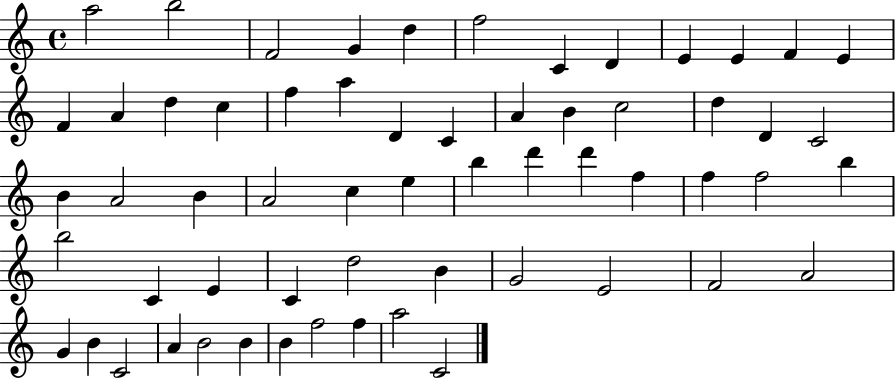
A5/h B5/h F4/h G4/q D5/q F5/h C4/q D4/q E4/q E4/q F4/q E4/q F4/q A4/q D5/q C5/q F5/q A5/q D4/q C4/q A4/q B4/q C5/h D5/q D4/q C4/h B4/q A4/h B4/q A4/h C5/q E5/q B5/q D6/q D6/q F5/q F5/q F5/h B5/q B5/h C4/q E4/q C4/q D5/h B4/q G4/h E4/h F4/h A4/h G4/q B4/q C4/h A4/q B4/h B4/q B4/q F5/h F5/q A5/h C4/h